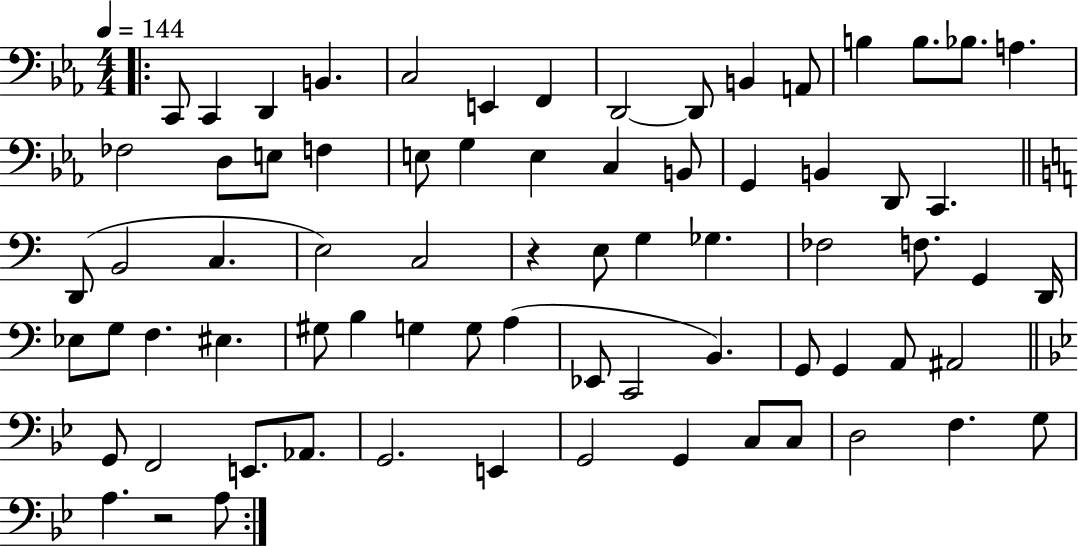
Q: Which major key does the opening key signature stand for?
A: Eb major